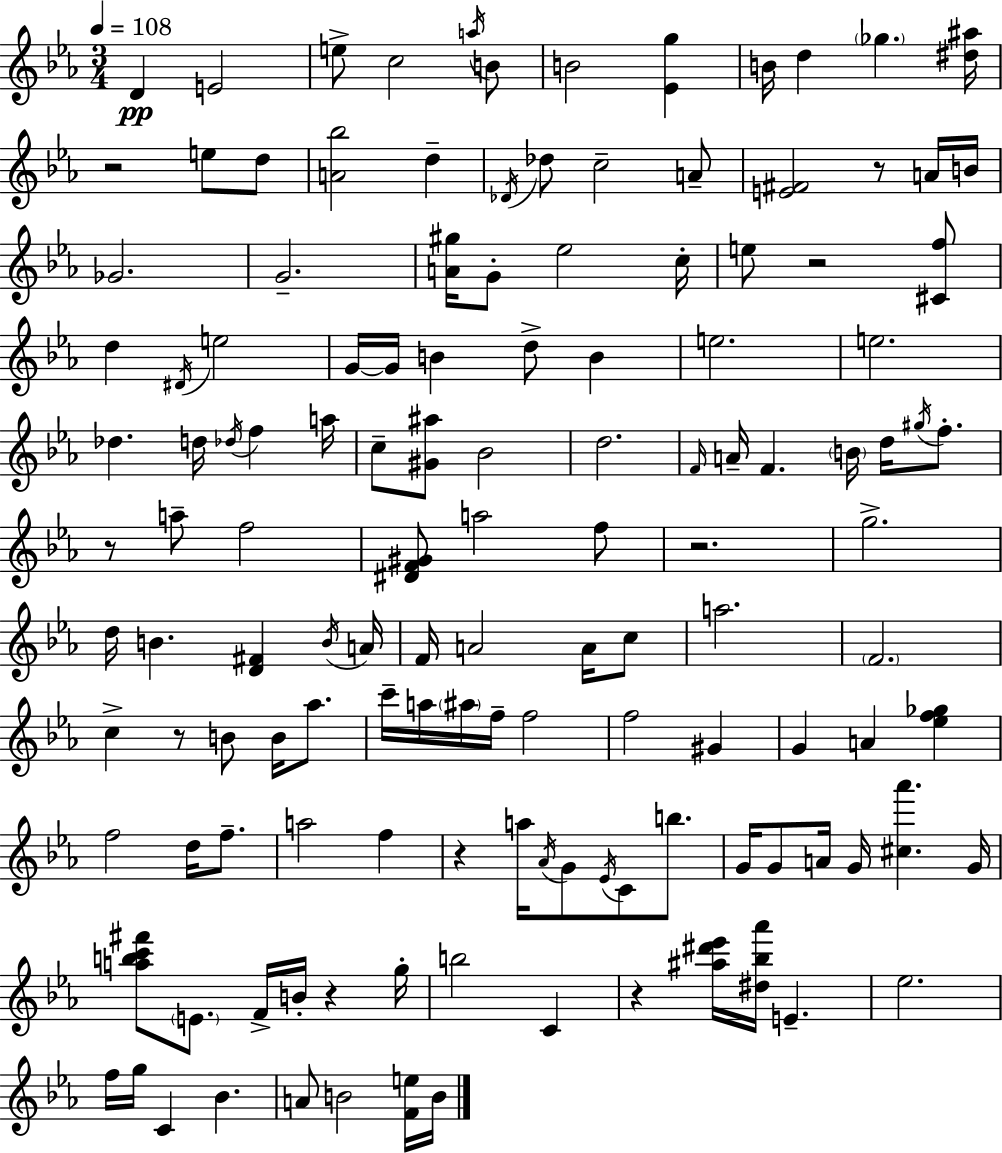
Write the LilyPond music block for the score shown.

{
  \clef treble
  \numericTimeSignature
  \time 3/4
  \key c \minor
  \tempo 4 = 108
  d'4\pp e'2 | e''8-> c''2 \acciaccatura { a''16 } b'8 | b'2 <ees' g''>4 | b'16 d''4 \parenthesize ges''4. <dis'' ais''>16 | \break r2 e''8 d''8 | <a' bes''>2 d''4-- | \acciaccatura { des'16 } des''8 c''2-- a'8-- | <e' fis'>2 r8 a'16 b'16 | \break ges'2. | g'2.-- | <a' gis''>16 g'8-. ees''2 c''16-. | e''8 r2 <cis' f''>8 | \break d''4 \acciaccatura { dis'16 } e''2 | g'16~ g'16 b'4 d''8-> b'4 | e''2. | e''2. | \break des''4. d''16 \acciaccatura { des''16 } f''4 a''16 | c''8-- <gis' ais''>8 bes'2 | d''2. | \grace { f'16 } a'16-- f'4. \parenthesize b'16 d''16 \acciaccatura { gis''16 } f''8.-. | \break r8 a''8-- f''2 | <dis' f' gis'>8 a''2 f''8 | r2. | g''2.-> | \break d''16 b'4. <d' fis'>4 \acciaccatura { b'16 } a'16 | f'16 a'2 a'16 c''8 | a''2. | \parenthesize f'2. | \break c''4-> r8 b'8 b'16 aes''8. | c'''16-- a''16 \parenthesize ais''16 f''16-- f''2 | f''2 gis'4 | g'4 a'4 <ees'' f'' ges''>4 | \break f''2 d''16 f''8.-- | a''2 f''4 | r4 a''16 \acciaccatura { aes'16 } g'8 \acciaccatura { ees'16 } c'8 b''8. | g'16 g'8 a'16 g'16 <cis'' aes'''>4. g'16 | \break <a'' b'' c''' fis'''>8 \parenthesize e'8. f'16-> b'16-. r4 g''16-. | b''2 c'4 | r4 <ais'' dis''' ees'''>16 <dis'' bes'' aes'''>16 e'4.-- | ees''2. | \break f''16 g''16 c'4 bes'4. | a'8 b'2 <f' e''>16 b'16 | \bar "|."
}